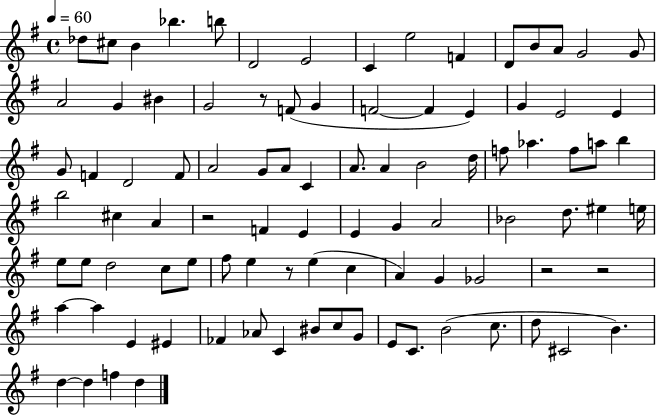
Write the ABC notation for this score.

X:1
T:
M:C
L:1/8
Q:1/4=60
K:G
_d ^c B2 _b3 =b | D4 E4 | C2 e4 =F2 | D B A G4 G |
A4 G2 ^B2 | G4 z (=F G2 | =F4- =F2 E2) | G2 E4 E2 |
G =F2 D4 =F | A4 G A C2 | A3/2 A2 B4 d/2 | =f _a3 =f =a b2 |
b4 ^c2 A2 | z4 =F2 E2 | E2 G2 A4 | _B4 d3/2 ^e2 =e/2 |
e e d4 c e | f e2 z (e2 c2 | A2) G2 _G4 | z4 z4 |
a2- a2 E2 ^E2 | _F2 _A C2 ^B c G | E C3/2 (B4 c3/2 | d ^C4 B3) |
d2- d2 =f2 d2 |]